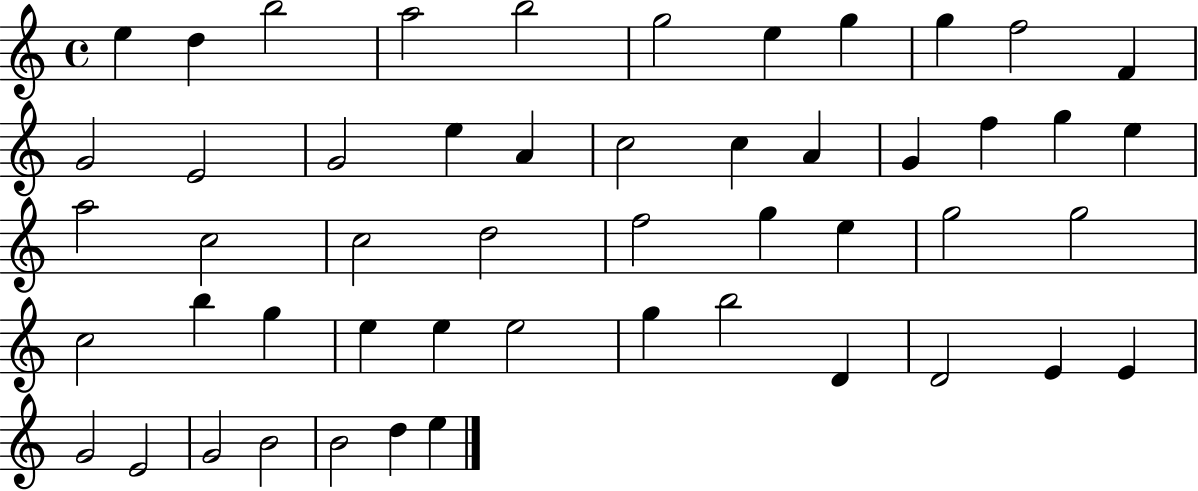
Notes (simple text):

E5/q D5/q B5/h A5/h B5/h G5/h E5/q G5/q G5/q F5/h F4/q G4/h E4/h G4/h E5/q A4/q C5/h C5/q A4/q G4/q F5/q G5/q E5/q A5/h C5/h C5/h D5/h F5/h G5/q E5/q G5/h G5/h C5/h B5/q G5/q E5/q E5/q E5/h G5/q B5/h D4/q D4/h E4/q E4/q G4/h E4/h G4/h B4/h B4/h D5/q E5/q